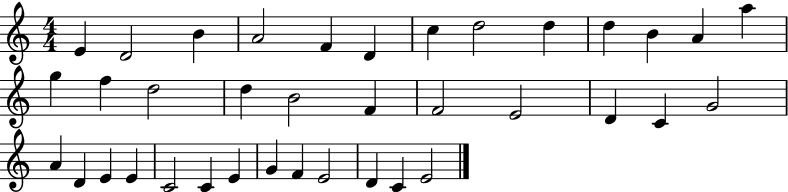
E4/q D4/h B4/q A4/h F4/q D4/q C5/q D5/h D5/q D5/q B4/q A4/q A5/q G5/q F5/q D5/h D5/q B4/h F4/q F4/h E4/h D4/q C4/q G4/h A4/q D4/q E4/q E4/q C4/h C4/q E4/q G4/q F4/q E4/h D4/q C4/q E4/h